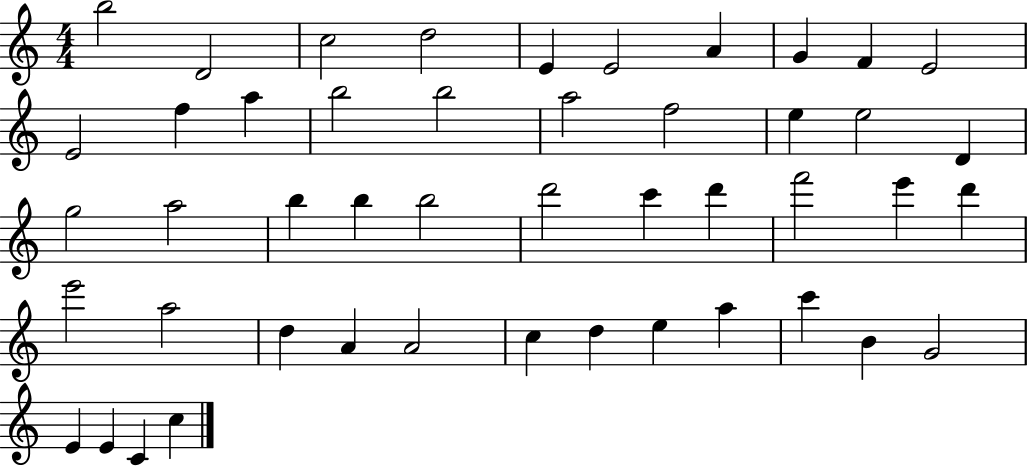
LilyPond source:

{
  \clef treble
  \numericTimeSignature
  \time 4/4
  \key c \major
  b''2 d'2 | c''2 d''2 | e'4 e'2 a'4 | g'4 f'4 e'2 | \break e'2 f''4 a''4 | b''2 b''2 | a''2 f''2 | e''4 e''2 d'4 | \break g''2 a''2 | b''4 b''4 b''2 | d'''2 c'''4 d'''4 | f'''2 e'''4 d'''4 | \break e'''2 a''2 | d''4 a'4 a'2 | c''4 d''4 e''4 a''4 | c'''4 b'4 g'2 | \break e'4 e'4 c'4 c''4 | \bar "|."
}